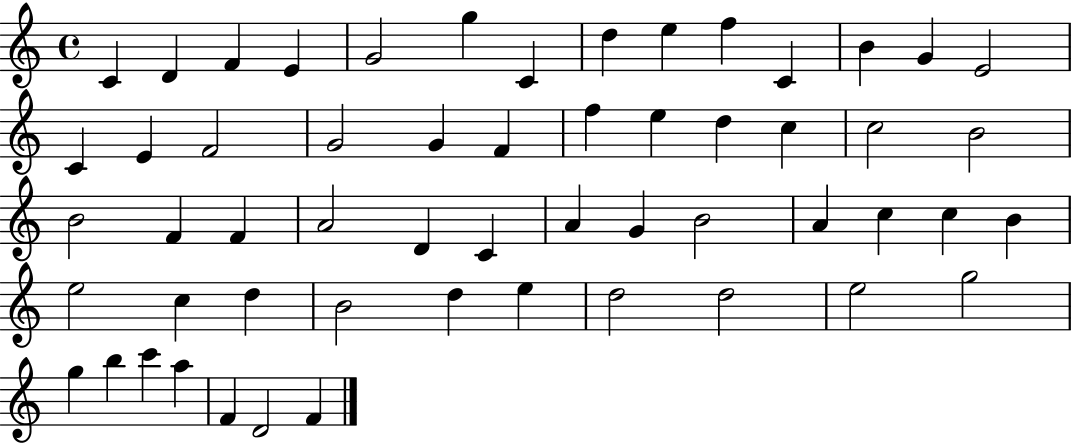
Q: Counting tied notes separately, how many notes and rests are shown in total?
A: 56